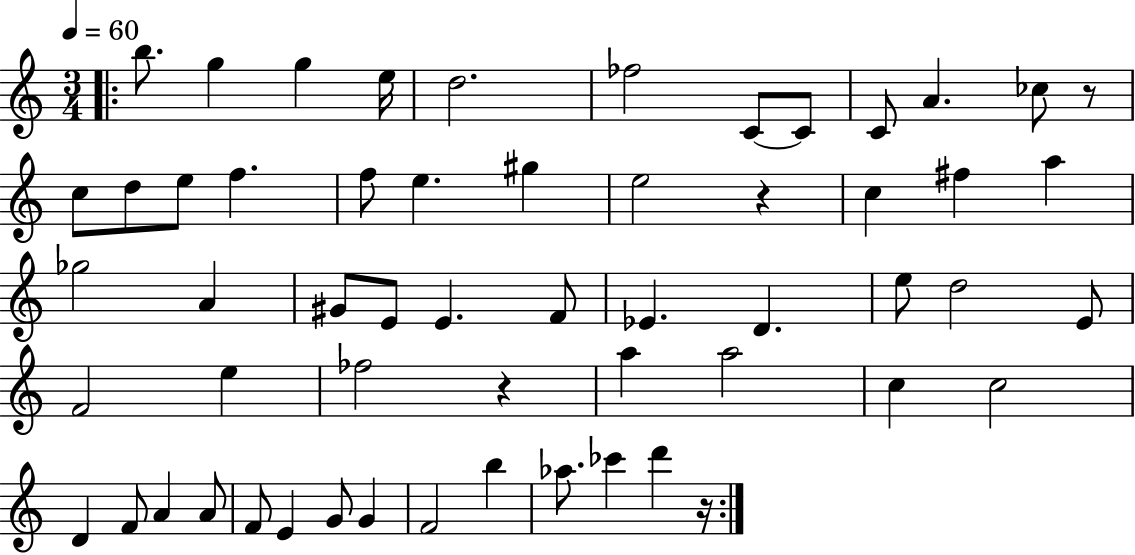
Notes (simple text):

B5/e. G5/q G5/q E5/s D5/h. Fb5/h C4/e C4/e C4/e A4/q. Cb5/e R/e C5/e D5/e E5/e F5/q. F5/e E5/q. G#5/q E5/h R/q C5/q F#5/q A5/q Gb5/h A4/q G#4/e E4/e E4/q. F4/e Eb4/q. D4/q. E5/e D5/h E4/e F4/h E5/q Fb5/h R/q A5/q A5/h C5/q C5/h D4/q F4/e A4/q A4/e F4/e E4/q G4/e G4/q F4/h B5/q Ab5/e. Cb6/q D6/q R/s